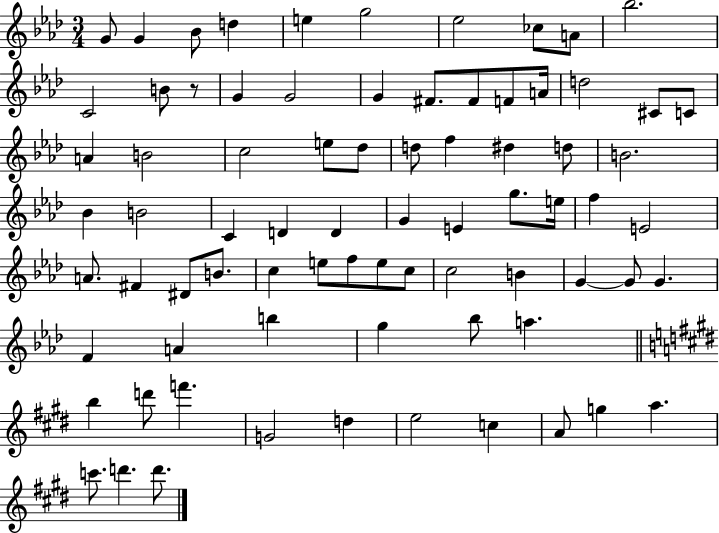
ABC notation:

X:1
T:
M:3/4
L:1/8
K:Ab
G G2 B =d2 | =e2 g4 | e4 _c =A | b6 |
C4 =B z | G2 G4 | G2 ^F3/2 ^F =F =A/2 | =d4 ^C =C |
=A2 =B4 | c4 =e d | =d f2 ^d2 =d | =B6 |
B2 =B4 | C2 =D2 =D2 | G2 =E2 g3/2 =e/2 | f2 =E4 |
=A3/2 ^F2 ^D =B3/2 | c2 =e f =e c | c4 =B2 | G2- G G3 |
F2 =A2 =b2 | g2 b =a3 ||
K:E
b2 =d' =f'3 | =G4 =d2 | e4 =c2 | A =g2 a3 |
=c'3/2 =d'3 =d'3/2 |]